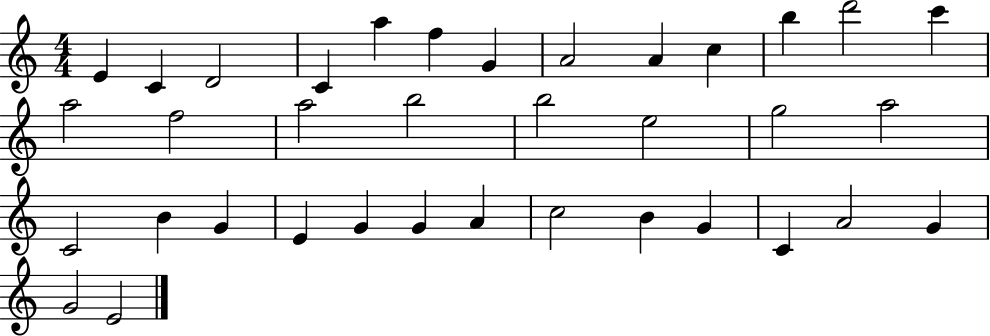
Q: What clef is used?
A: treble